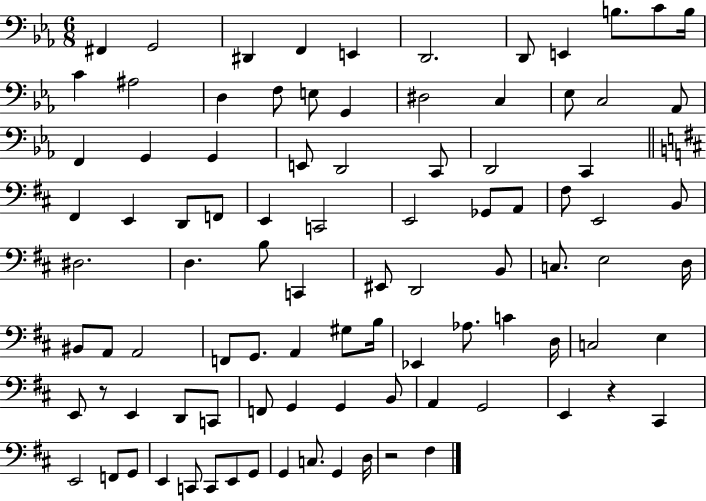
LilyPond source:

{
  \clef bass
  \numericTimeSignature
  \time 6/8
  \key ees \major
  fis,4 g,2 | dis,4 f,4 e,4 | d,2. | d,8 e,4 b8. c'8 b16 | \break c'4 ais2 | d4 f8 e8 g,4 | dis2 c4 | ees8 c2 aes,8 | \break f,4 g,4 g,4 | e,8 d,2 c,8 | d,2 c,4 | \bar "||" \break \key d \major fis,4 e,4 d,8 f,8 | e,4 c,2 | e,2 ges,8 a,8 | fis8 e,2 b,8 | \break dis2. | d4. b8 c,4 | eis,8 d,2 b,8 | c8. e2 d16 | \break bis,8 a,8 a,2 | f,8 g,8. a,4 gis8 b16 | ees,4 aes8. c'4 d16 | c2 e4 | \break e,8 r8 e,4 d,8 c,8 | f,8 g,4 g,4 b,8 | a,4 g,2 | e,4 r4 cis,4 | \break e,2 f,8 g,8 | e,4 c,8 c,8 e,8 g,8 | g,4 c8. g,4 d16 | r2 fis4 | \break \bar "|."
}